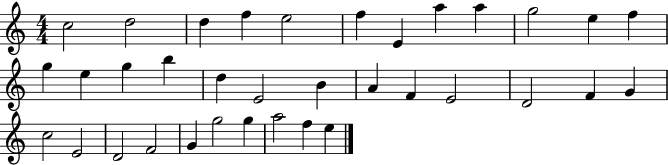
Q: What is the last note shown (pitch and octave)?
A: E5